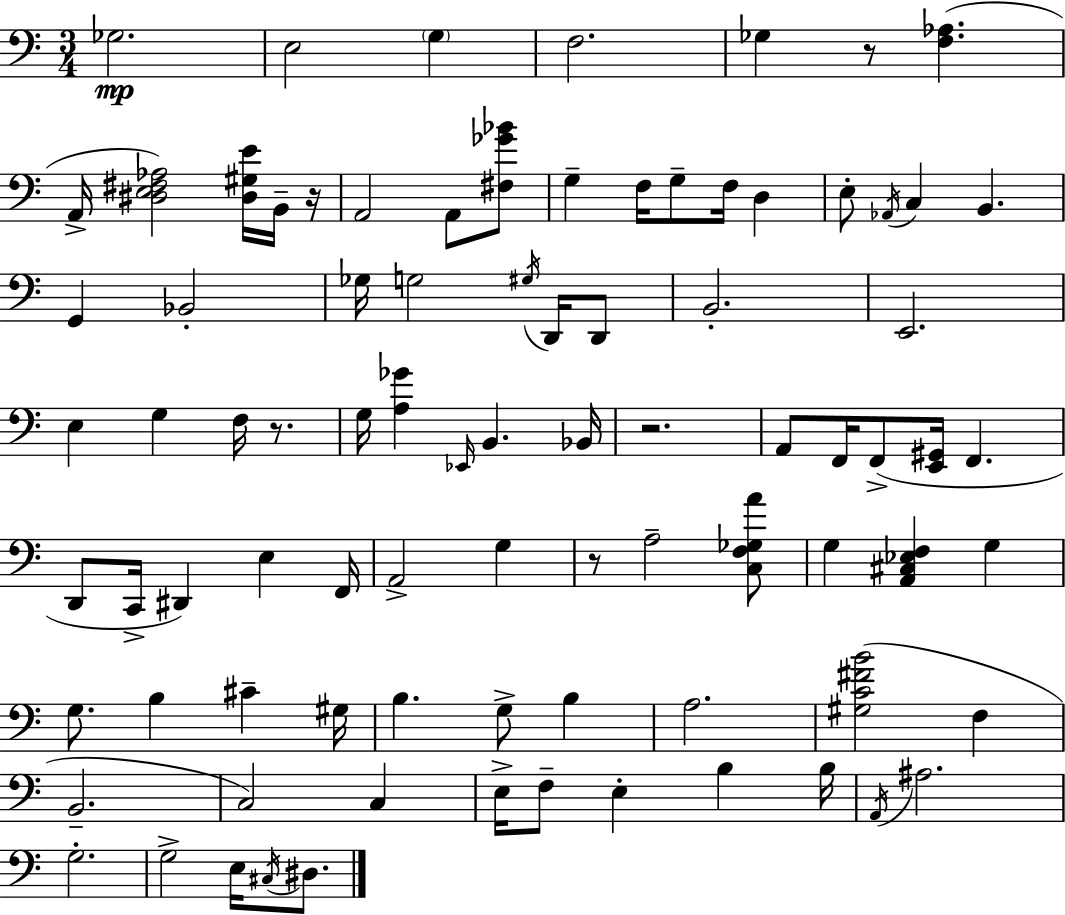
{
  \clef bass
  \numericTimeSignature
  \time 3/4
  \key c \major
  ges2.\mp | e2 \parenthesize g4 | f2. | ges4 r8 <f aes>4.( | \break a,16-> <dis e fis aes>2) <dis gis e'>16 b,16-- r16 | a,2 a,8 <fis ges' bes'>8 | g4-- f16 g8-- f16 d4 | e8-. \acciaccatura { aes,16 } c4 b,4. | \break g,4 bes,2-. | ges16 g2 \acciaccatura { gis16 } d,16 d,8 | b,2.-. | e,2. | \break e4 g4 f16 r8. | g16 <a ges'>4 \grace { ees,16 } b,4. bes,16 | r2. | a,8 f,16 f,8->( <e, gis,>16 f,4. | \break d,8 c,16-> dis,4) e4 f,16 | a,2-> g4 | r8 a2-- <c f ges a'>8 | g4 <a, cis ees f>4 g4 | \break g8. b4 cis'4-- gis16 | b4. g8-> b4 | a2. | <gis c' fis' b'>2( f4 | \break b,2.-- | c2) c4 | e16-> f8-- e4-. b4 b16 | \acciaccatura { a,16 } ais2. | \break g2.-. | g2-> e16 \acciaccatura { cis16 } dis8. | \bar "|."
}